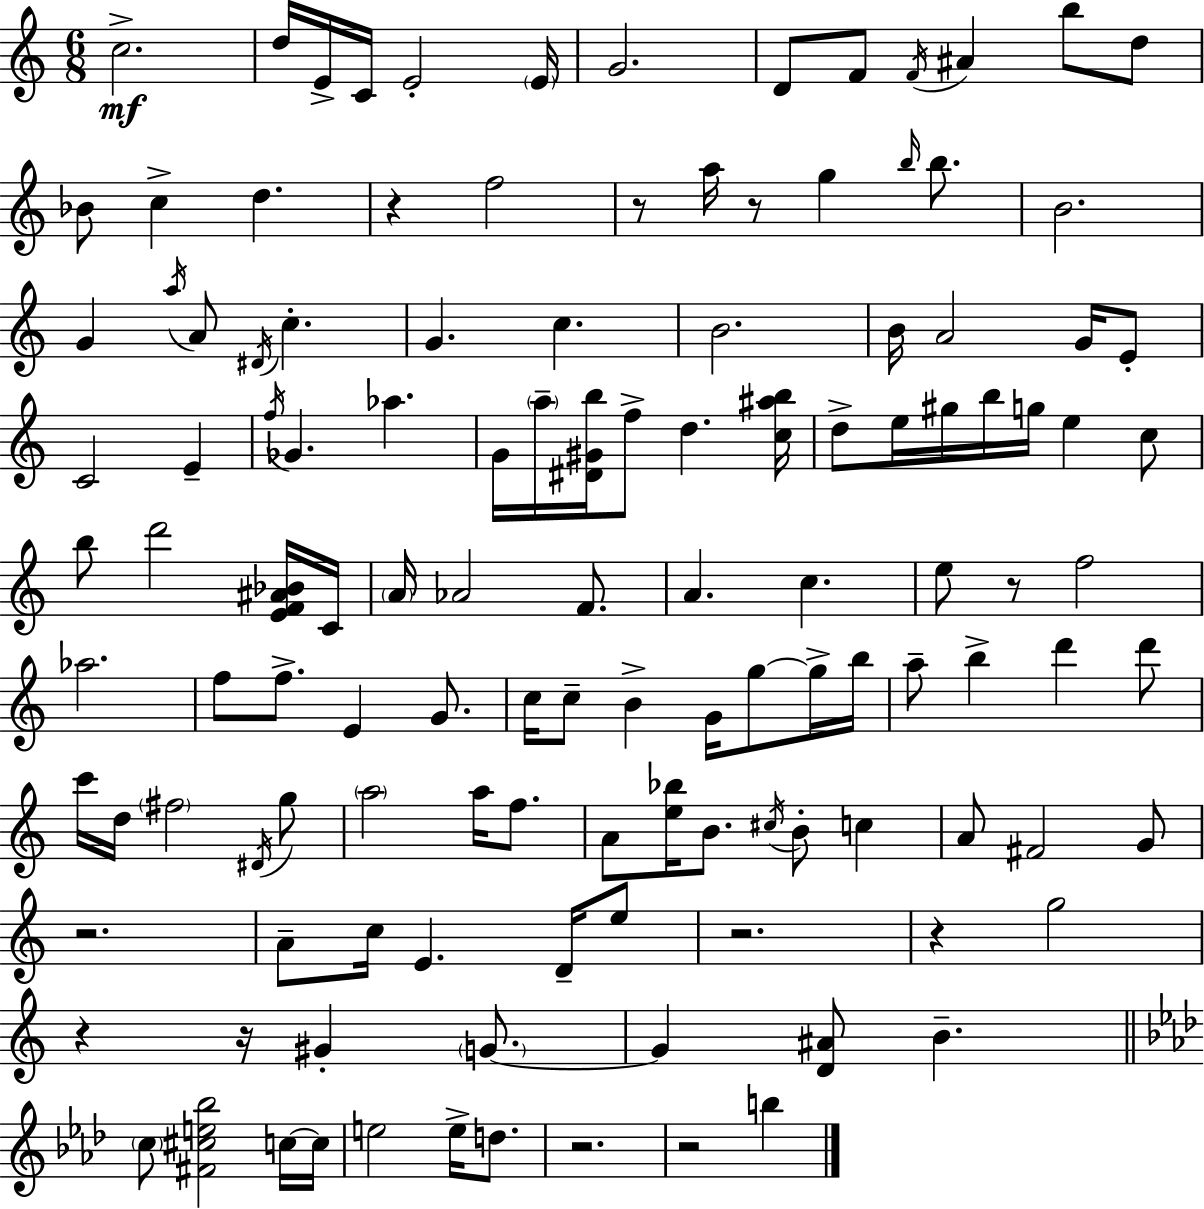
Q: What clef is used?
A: treble